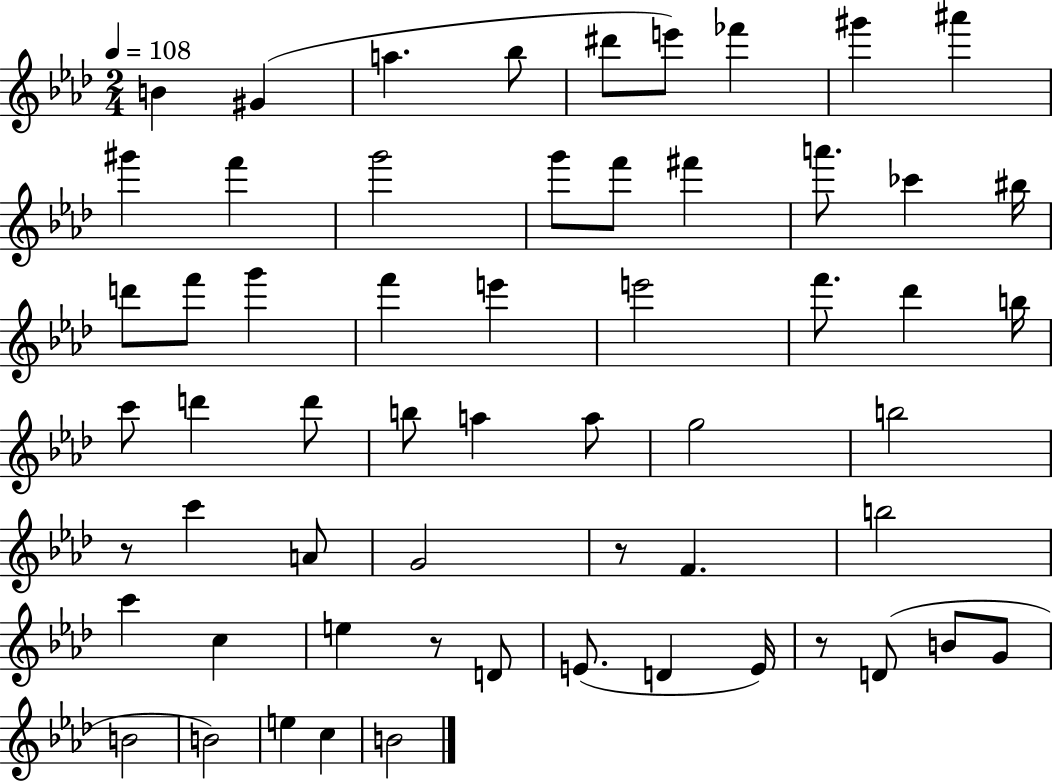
{
  \clef treble
  \numericTimeSignature
  \time 2/4
  \key aes \major
  \tempo 4 = 108
  b'4 gis'4( | a''4. bes''8 | dis'''8 e'''8) fes'''4 | gis'''4 ais'''4 | \break gis'''4 f'''4 | g'''2 | g'''8 f'''8 fis'''4 | a'''8. ces'''4 bis''16 | \break d'''8 f'''8 g'''4 | f'''4 e'''4 | e'''2 | f'''8. des'''4 b''16 | \break c'''8 d'''4 d'''8 | b''8 a''4 a''8 | g''2 | b''2 | \break r8 c'''4 a'8 | g'2 | r8 f'4. | b''2 | \break c'''4 c''4 | e''4 r8 d'8 | e'8.( d'4 e'16) | r8 d'8( b'8 g'8 | \break b'2 | b'2) | e''4 c''4 | b'2 | \break \bar "|."
}